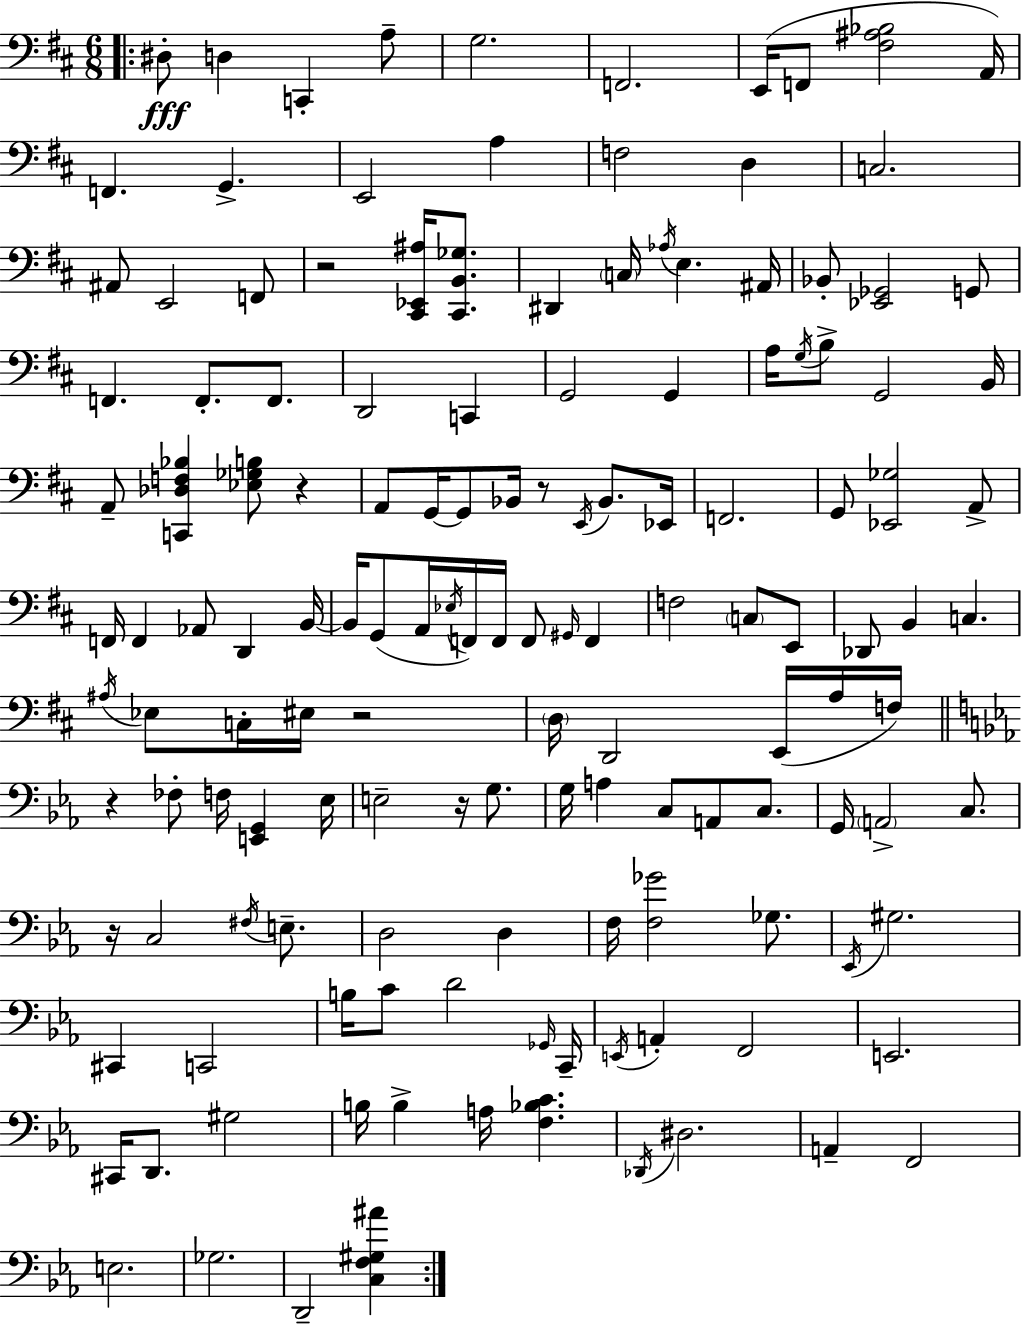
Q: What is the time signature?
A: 6/8